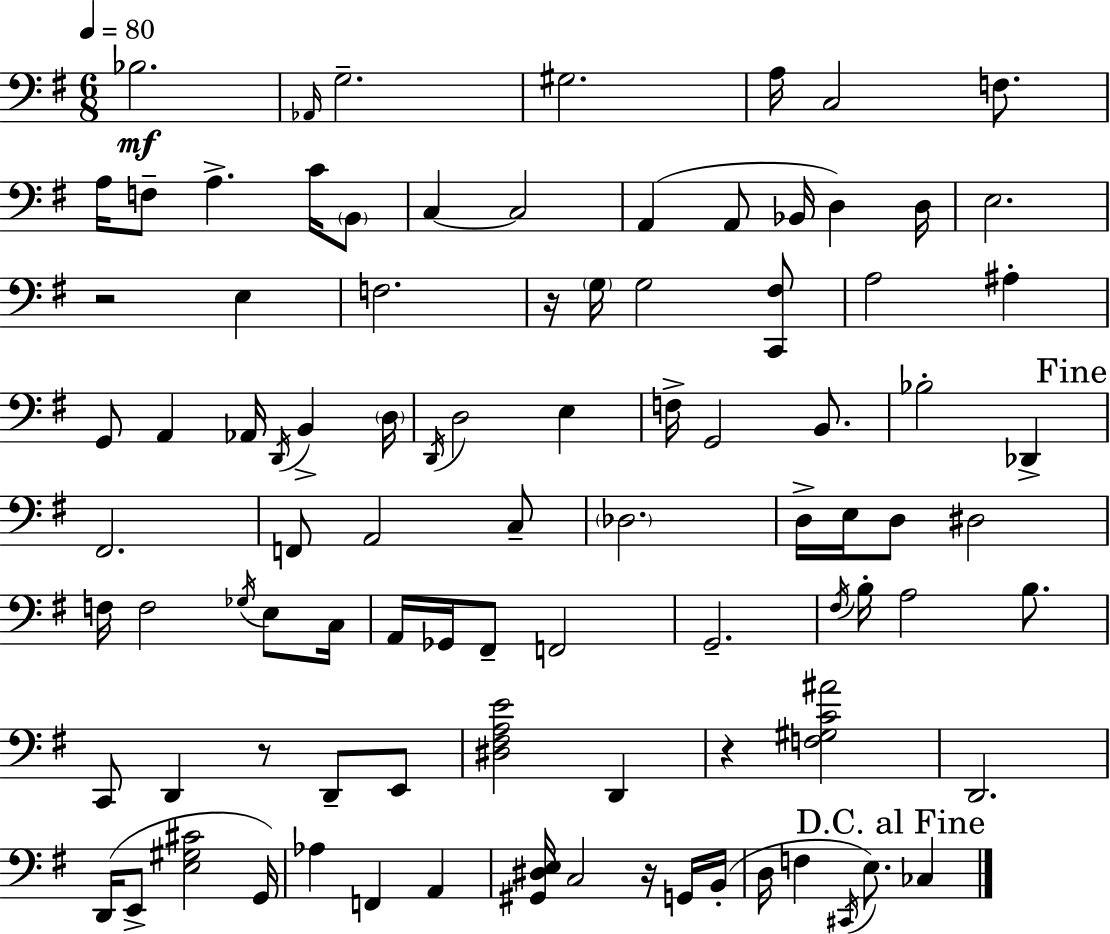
X:1
T:
M:6/8
L:1/8
Q:1/4=80
K:Em clef=bass
!mf!_B,6 | {_A,,/2} !tenuto!G,6 | ^G,6 | A,/2 C,4 =F,3/2 |
A,/2 !tenuto!=F, !accent!A,3 C/2 B,, | C,2- C,4 | (A,,2 A,, _B,,/2 D,2) D,/2 | E,6 |
z4 E,2 | =F,6 | z/2 G,/2 G,4 [C,,F,] | A,4 .^A,2 |
G,, A,,2 _A,,/2 {/D,,/2} !accent!B,,2 D,/2 | {/D,,/2} D,4 E,2 | !accent!=F,/2 G,,4 B,,3/2 | ._B,4 !accent!_D,,2 "^Fine"|
F,,6 | =F,, A,,4 !tenuto!C, | _D,6 | !accent!D,/2 E,/2 D, ^D,4 |
=F,/2 =F,4 {/_G,/2} E, C,/2 | A,,/2 _G,,/2 !tenuto!F,, =F,,4 | !tenuto!G,,6 | {/F,/2} .B,/2 A,4 B,3/2 |
C,, D,,2 z !tenuto!D,, E,, | [^D,F,A,E]4 =D,,2 | z2 [=F,^G,C^A]4 | D,,6 |
(D,,/2 !accent!E,, [E,^G,^C]4 =G,,/2) | _A,2 =F,,2 =A,,2 | [^G,,^D,E,]/2 C,4 z/2 =G,,/2 (.B,,/2 | D,/2 =F,2 {/^C,,/2} E,3/2) _C,2 "^D.C. al Fine"|]